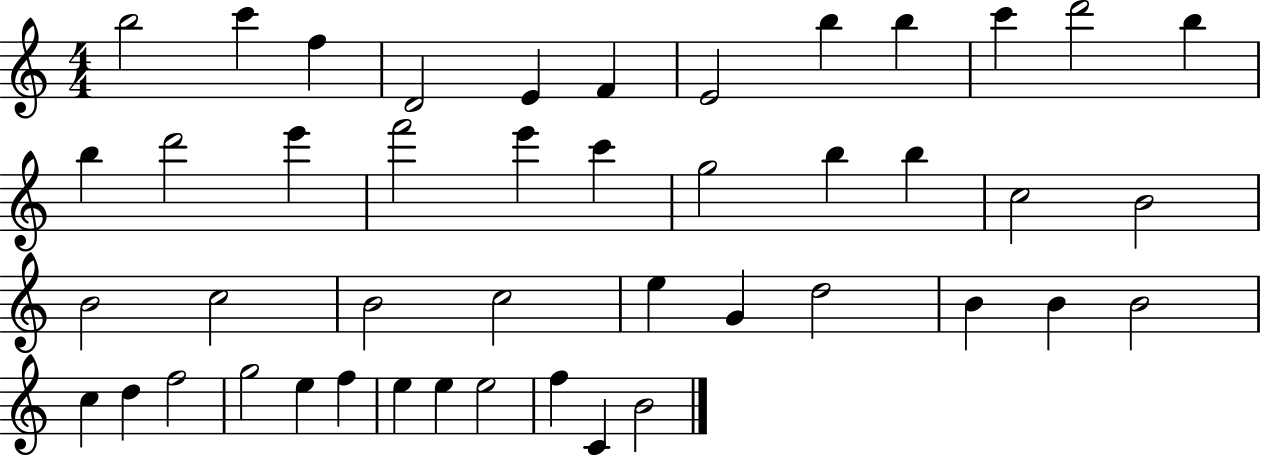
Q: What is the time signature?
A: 4/4